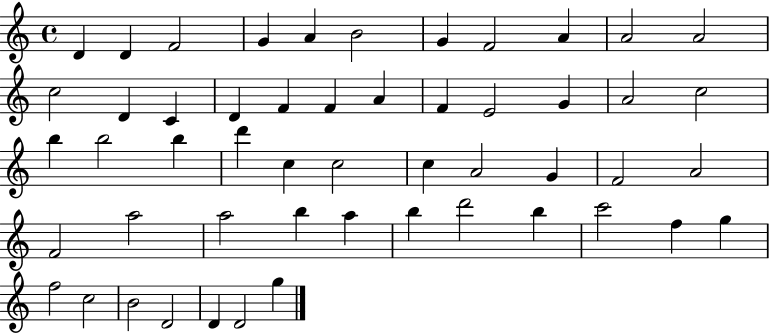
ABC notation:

X:1
T:
M:C
L:1/8
K:C
D2 D2 F4 | G2 A2 B4 | G2 F4 A2 | A4 A4 |
c4 D2 C2 | D2 F2 F2 A2 | F2 E4 G2 | A4 c4 |
b2 b4 b2 | d'2 c2 c4 | c2 A4 G2 | F4 A4 |
F4 a4 | a4 b2 a2 | b2 d'4 b2 | c'4 f2 g2 |
f4 c4 | B4 D4 | D2 D4 g2 |]